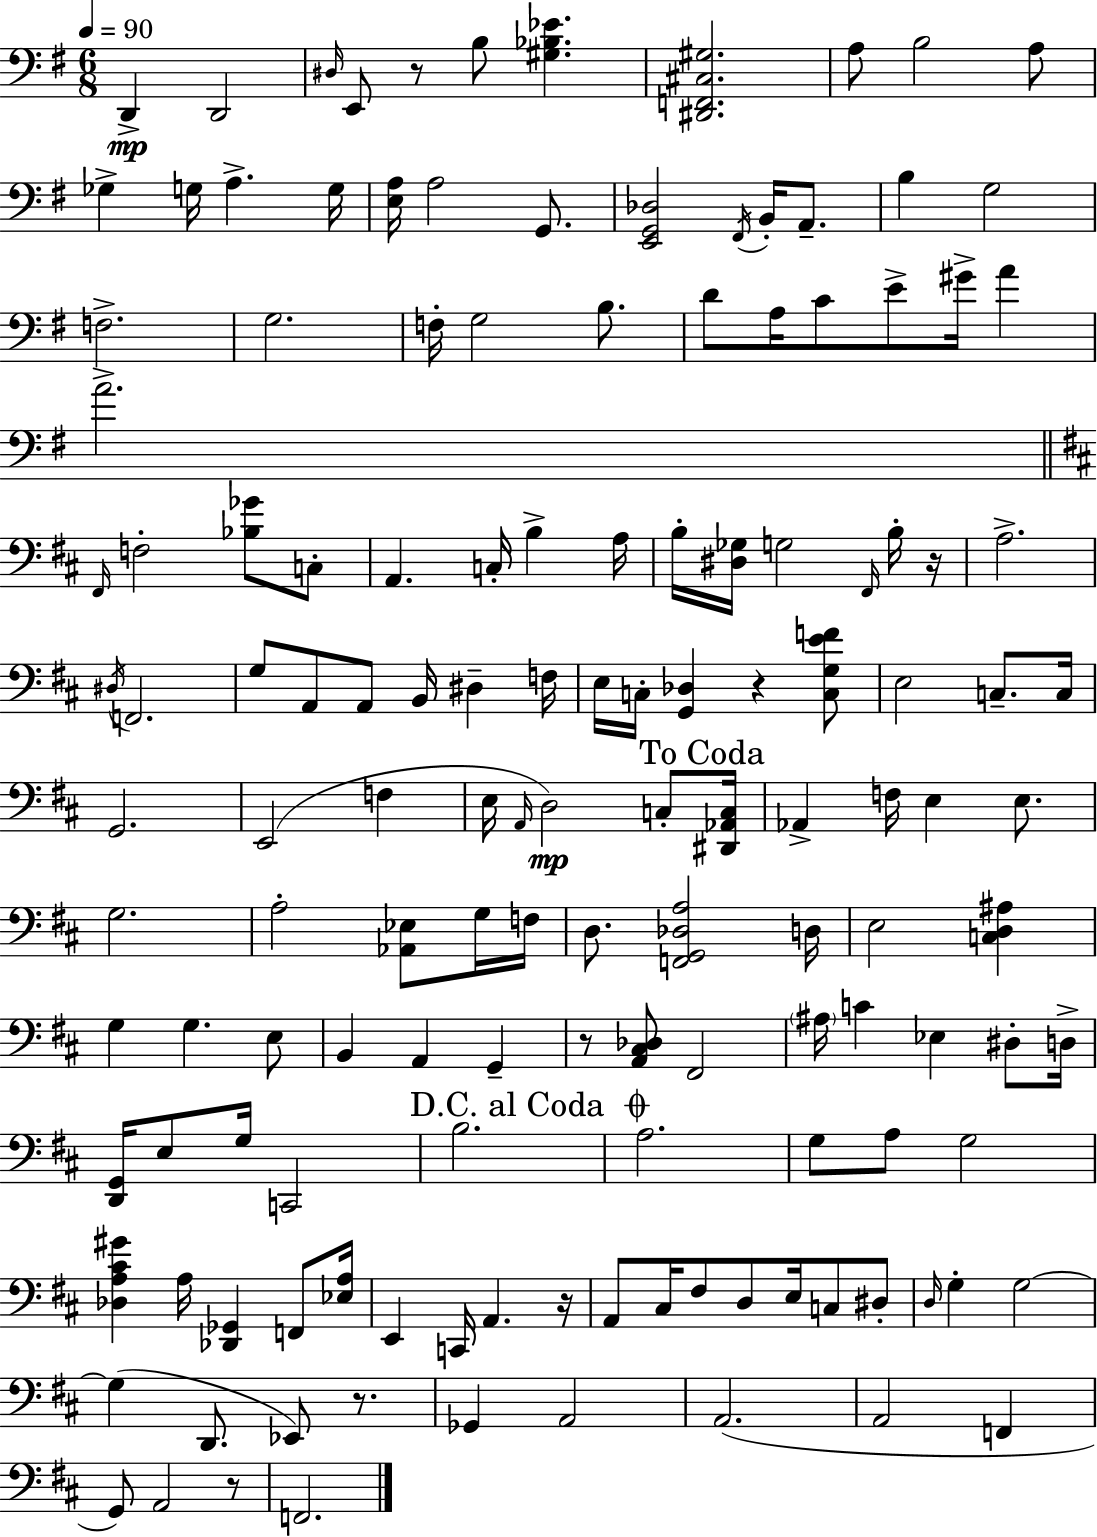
D2/q D2/h {D#3/s} E2/e R/e B3/e [G#3,Bb3,Eb4]/q. [D#2,F2,C#3,G#3]/h. A3/e B3/h A3/e Gb3/q G3/s A3/q. G3/s [E3,A3]/s A3/h G2/e. [E2,G2,Db3]/h {F#2/s} B2/s A2/e. B3/q G3/h F3/h. G3/h. F3/s G3/h B3/e. D4/e A3/s C4/e E4/e G#4/s A4/q A4/h. {F#2/s} F3/h [Bb3,Gb4]/e C3/e A2/q. C3/s B3/q A3/s B3/s [D#3,Gb3]/s G3/h {F#2/s} B3/s R/s A3/h. {D#3/s} F2/h. G3/e A2/e A2/e B2/s D#3/q F3/s E3/s C3/s [G2,Db3]/q R/q [C3,G3,E4,F4]/e E3/h C3/e. C3/s G2/h. E2/h F3/q E3/s {A2/s} D3/h C3/e [D#2,Ab2,C3]/s Ab2/q F3/s E3/q E3/e. G3/h. A3/h [Ab2,Eb3]/e G3/s F3/s D3/e. [F2,G2,Db3,A3]/h D3/s E3/h [C3,D3,A#3]/q G3/q G3/q. E3/e B2/q A2/q G2/q R/e [A2,C#3,Db3]/e F#2/h A#3/s C4/q Eb3/q D#3/e D3/s [D2,G2]/s E3/e G3/s C2/h B3/h. A3/h. G3/e A3/e G3/h [Db3,A3,C#4,G#4]/q A3/s [Db2,Gb2]/q F2/e [Eb3,A3]/s E2/q C2/s A2/q. R/s A2/e C#3/s F#3/e D3/e E3/s C3/e D#3/e {D3/s} G3/q G3/h G3/q D2/e. Eb2/e R/e. Gb2/q A2/h A2/h. A2/h F2/q G2/e A2/h R/e F2/h.